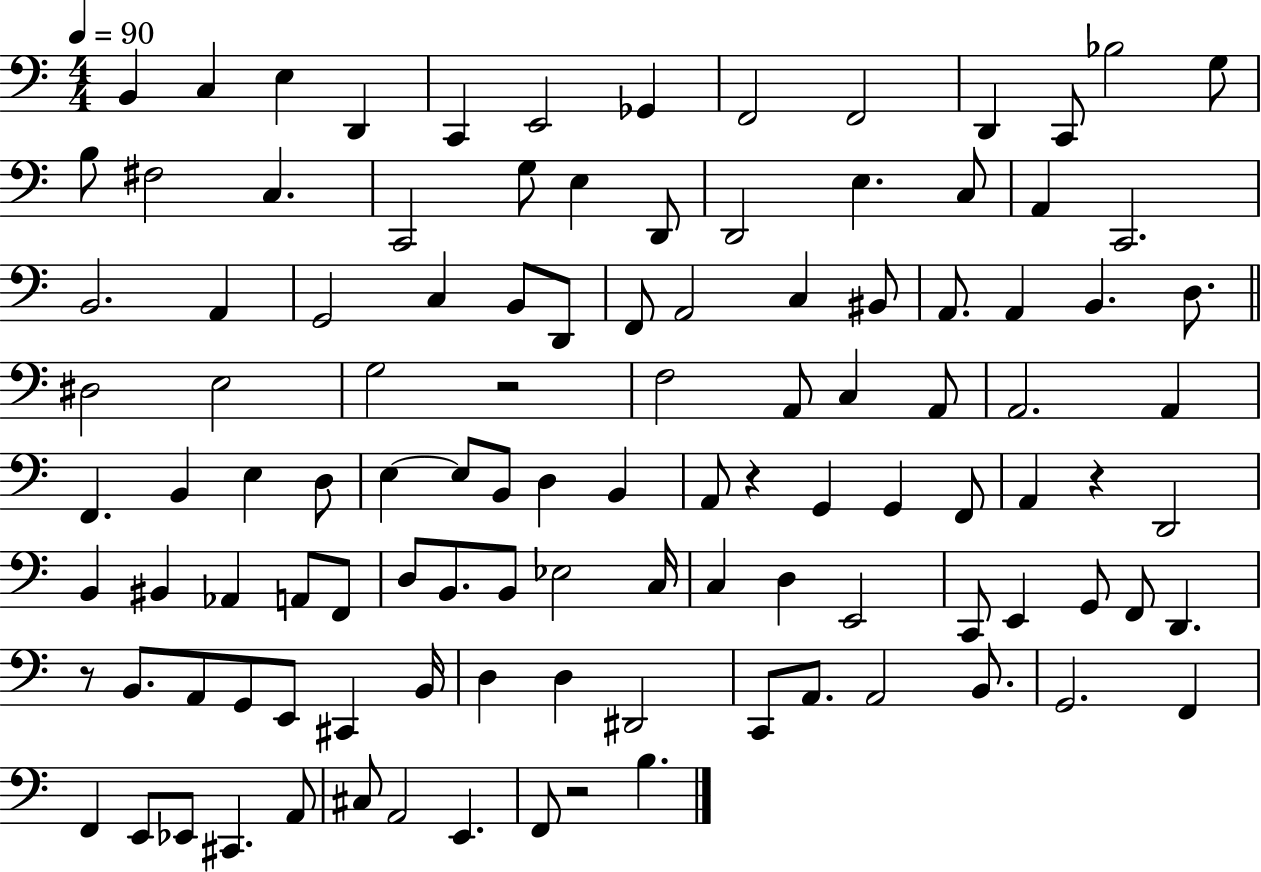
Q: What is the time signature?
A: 4/4